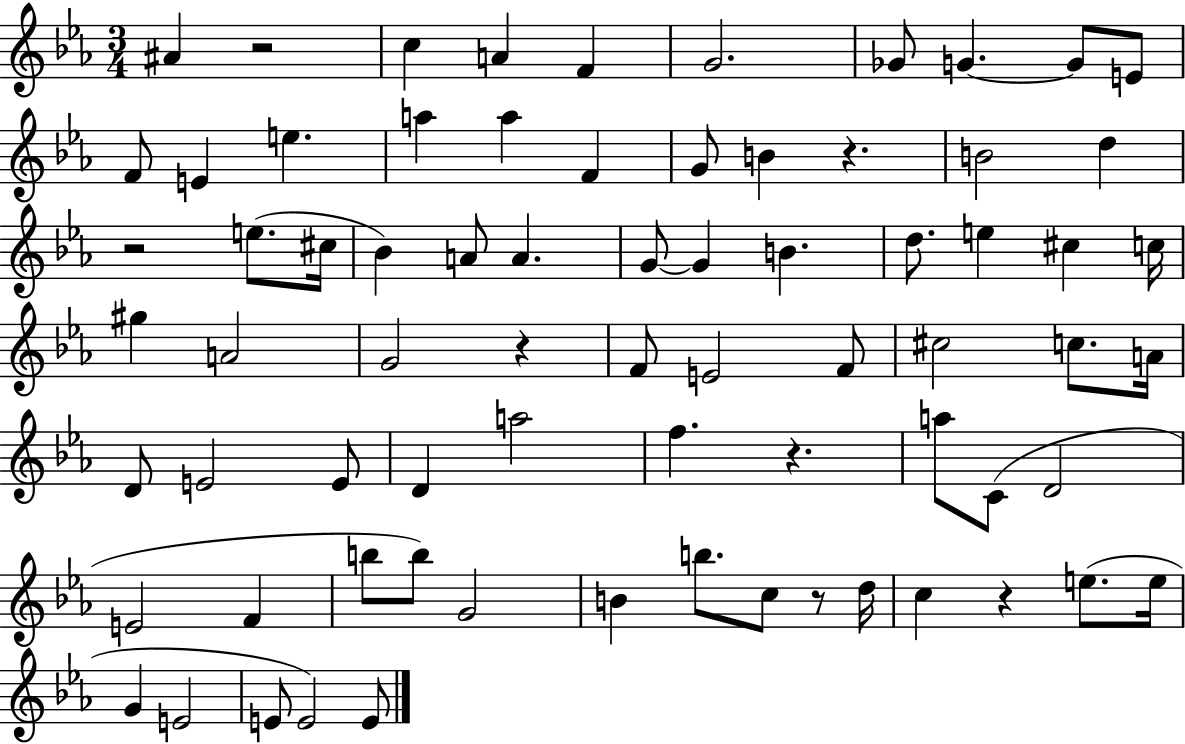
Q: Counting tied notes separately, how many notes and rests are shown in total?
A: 73